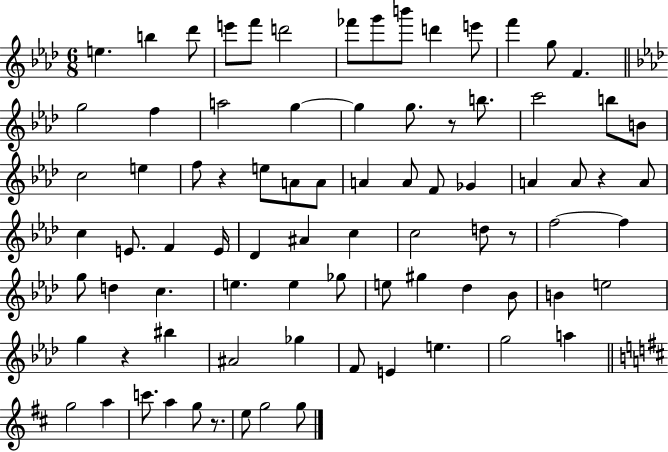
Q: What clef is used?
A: treble